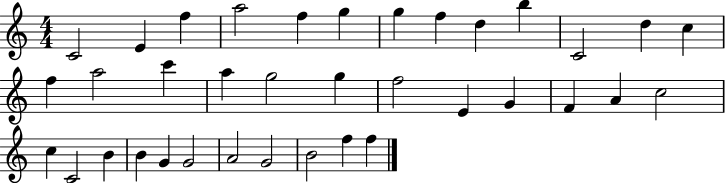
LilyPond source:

{
  \clef treble
  \numericTimeSignature
  \time 4/4
  \key c \major
  c'2 e'4 f''4 | a''2 f''4 g''4 | g''4 f''4 d''4 b''4 | c'2 d''4 c''4 | \break f''4 a''2 c'''4 | a''4 g''2 g''4 | f''2 e'4 g'4 | f'4 a'4 c''2 | \break c''4 c'2 b'4 | b'4 g'4 g'2 | a'2 g'2 | b'2 f''4 f''4 | \break \bar "|."
}